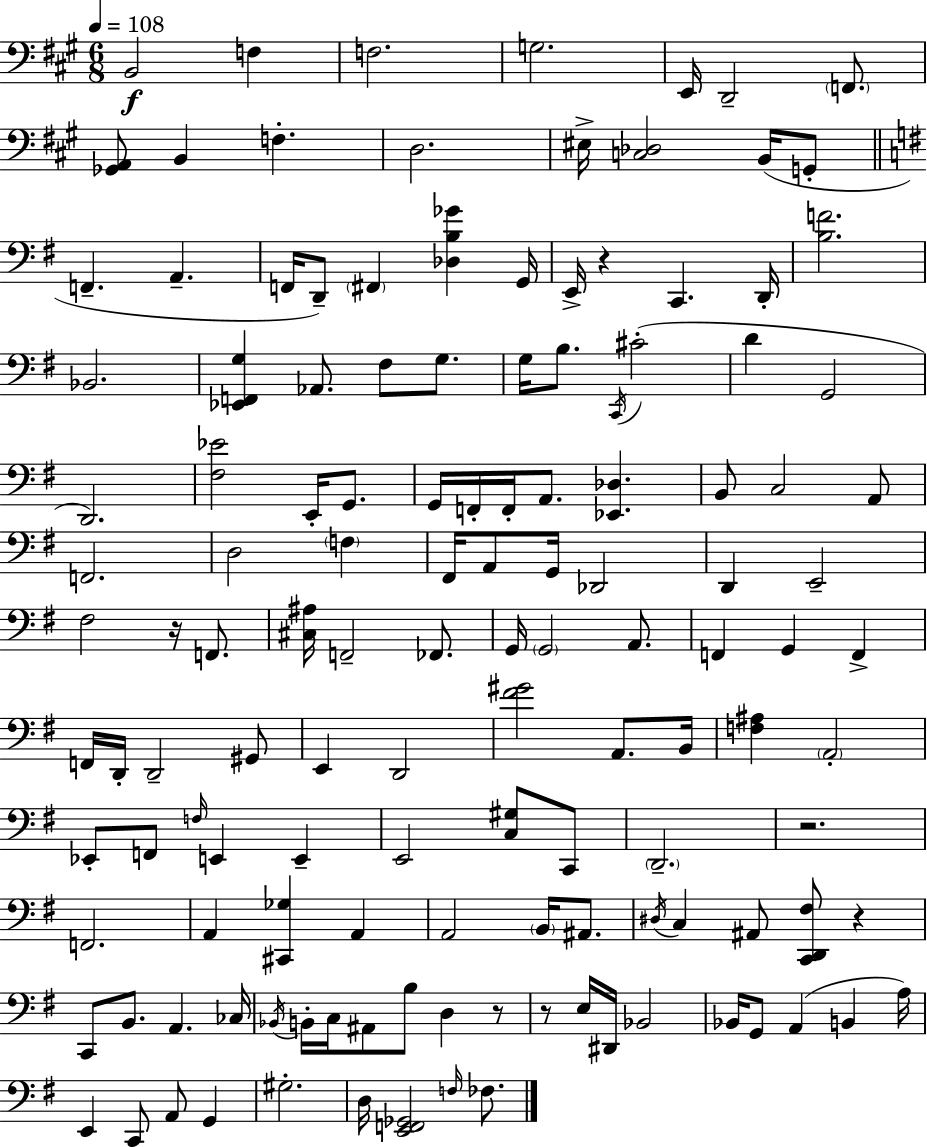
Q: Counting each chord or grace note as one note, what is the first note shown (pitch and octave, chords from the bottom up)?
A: B2